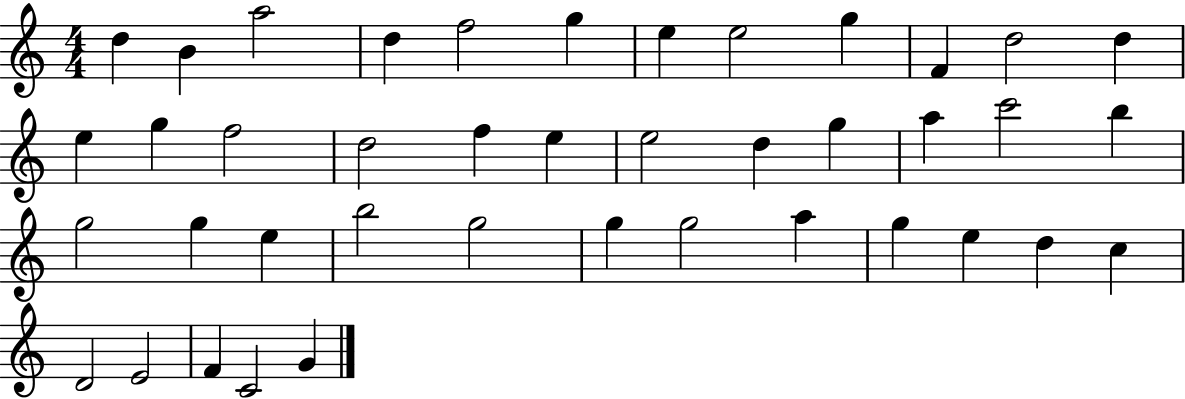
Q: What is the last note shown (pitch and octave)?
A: G4